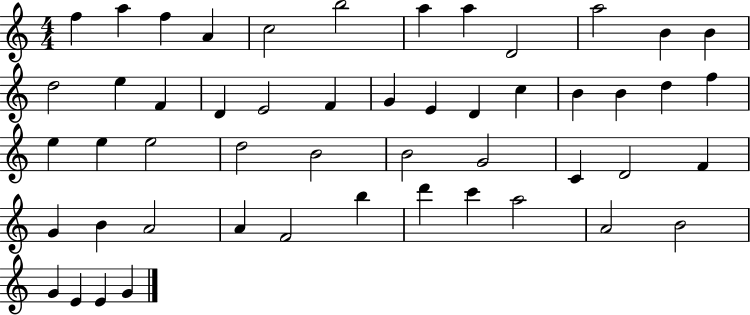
F5/q A5/q F5/q A4/q C5/h B5/h A5/q A5/q D4/h A5/h B4/q B4/q D5/h E5/q F4/q D4/q E4/h F4/q G4/q E4/q D4/q C5/q B4/q B4/q D5/q F5/q E5/q E5/q E5/h D5/h B4/h B4/h G4/h C4/q D4/h F4/q G4/q B4/q A4/h A4/q F4/h B5/q D6/q C6/q A5/h A4/h B4/h G4/q E4/q E4/q G4/q